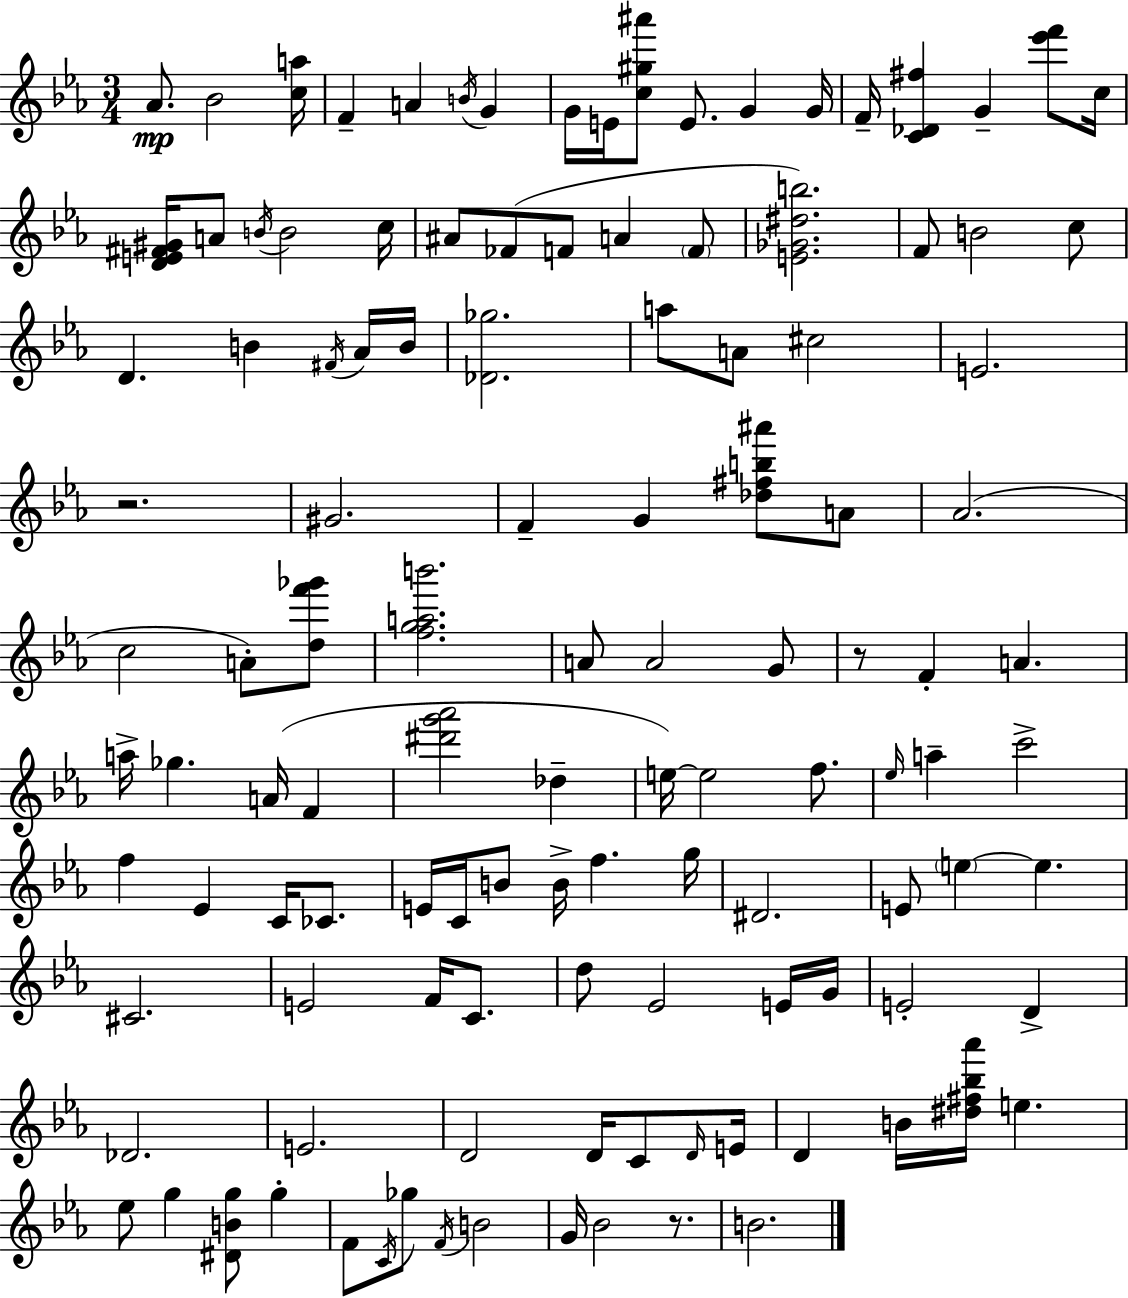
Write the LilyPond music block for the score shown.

{
  \clef treble
  \numericTimeSignature
  \time 3/4
  \key c \minor
  aes'8.\mp bes'2 <c'' a''>16 | f'4-- a'4 \acciaccatura { b'16 } g'4 | g'16 e'16 <c'' gis'' ais'''>8 e'8. g'4 g'16 | f'16-- <c' des' fis''>4 g'4-- <ees''' f'''>8 c''16 | \break <d' e' fis' gis'>16 a'8 \acciaccatura { b'16 } b'2 c''16 | ais'8 fes'8( f'8 a'4 \parenthesize f'8 | <e' ges' dis'' b''>2.) | f'8 b'2 c''8 | \break d'4. b'4 \acciaccatura { fis'16 } aes'16 b'16 | <des' ges''>2. | a''8 a'8 cis''2 | e'2. | \break r2. | gis'2. | f'4-- g'4 <des'' fis'' b'' ais'''>8 a'8 | aes'2.( | \break c''2 a'8-.) <d'' f''' ges'''>8 | <f'' g'' a'' b'''>2. | a'8 a'2 g'8 | r8 f'4-. a'4. | \break a''16-> ges''4. a'16( f'4 | <dis''' g''' aes'''>2 des''4-- | e''16~) e''2 f''8. | \grace { ees''16 } a''4-- c'''2-> | \break f''4 ees'4 c'16 ces'8. | e'16 c'16 b'8 b'16-> f''4. g''16 | dis'2. | e'8 \parenthesize e''4~ e''4. | \break cis'2. | e'2 f'16 c'8. | d''8 ees'2 e'16 g'16 | e'2-. d'4-> | \break des'2. | e'2. | d'2 d'16 c'8 \grace { d'16 } e'16 | d'4 b'16 <dis'' fis'' bes'' aes'''>16 e''4. | \break ees''8 g''4 <dis' b' g''>8 g''4-. | f'8 \acciaccatura { c'16 } ges''8 \acciaccatura { f'16 } b'2 | g'16 bes'2 r8. | b'2. | \break \bar "|."
}